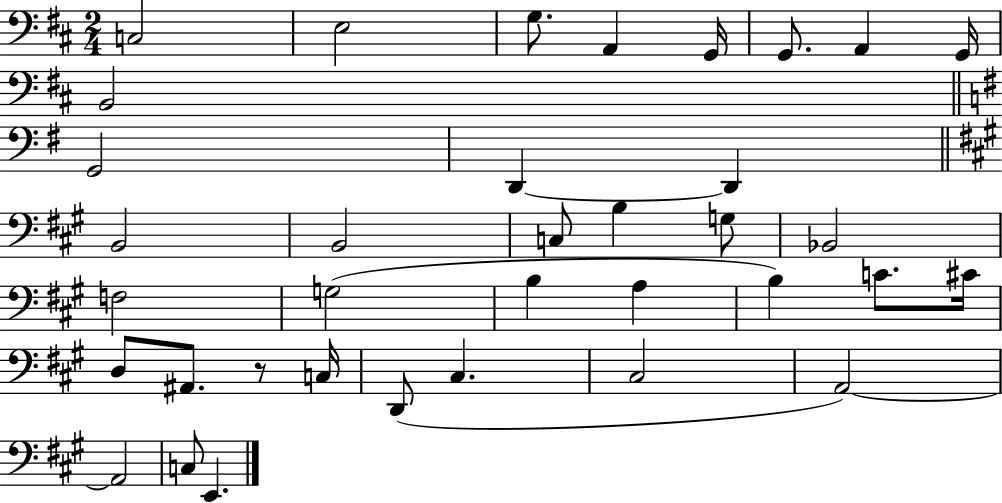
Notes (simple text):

C3/h E3/h G3/e. A2/q G2/s G2/e. A2/q G2/s B2/h G2/h D2/q D2/q B2/h B2/h C3/e B3/q G3/e Bb2/h F3/h G3/h B3/q A3/q B3/q C4/e. C#4/s D3/e A#2/e. R/e C3/s D2/e C#3/q. C#3/h A2/h A2/h C3/e E2/q.